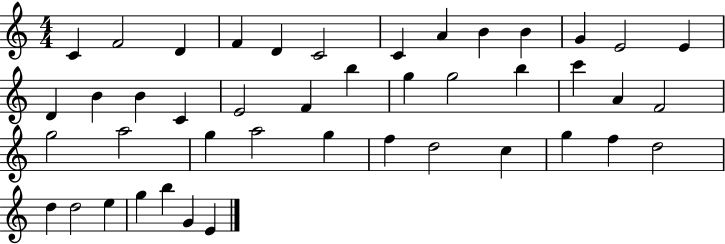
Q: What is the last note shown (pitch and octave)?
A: E4